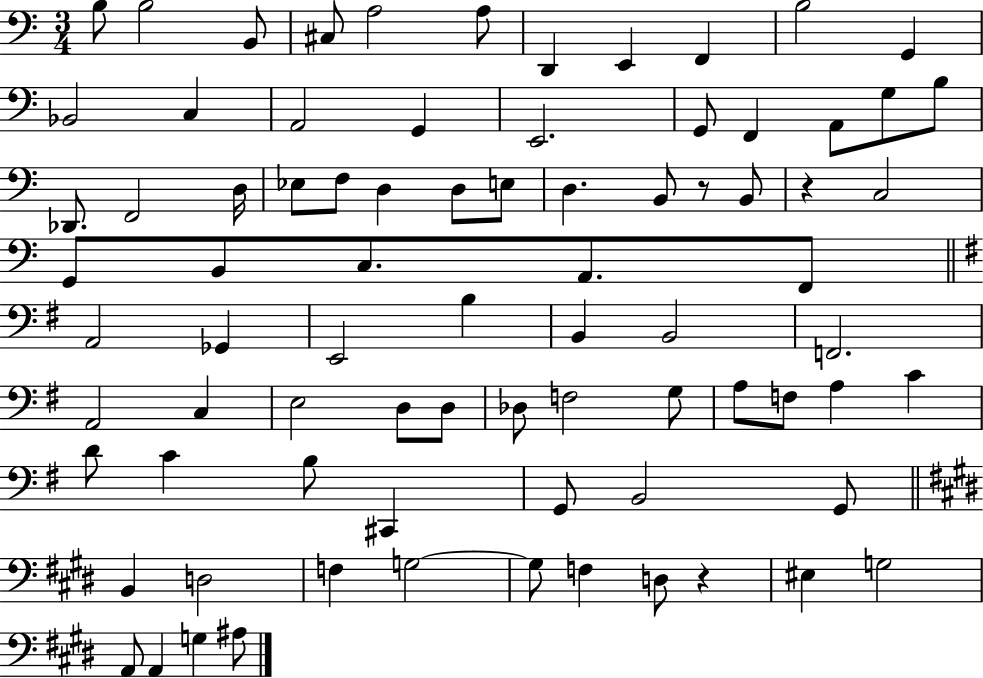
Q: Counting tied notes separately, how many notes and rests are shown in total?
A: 80